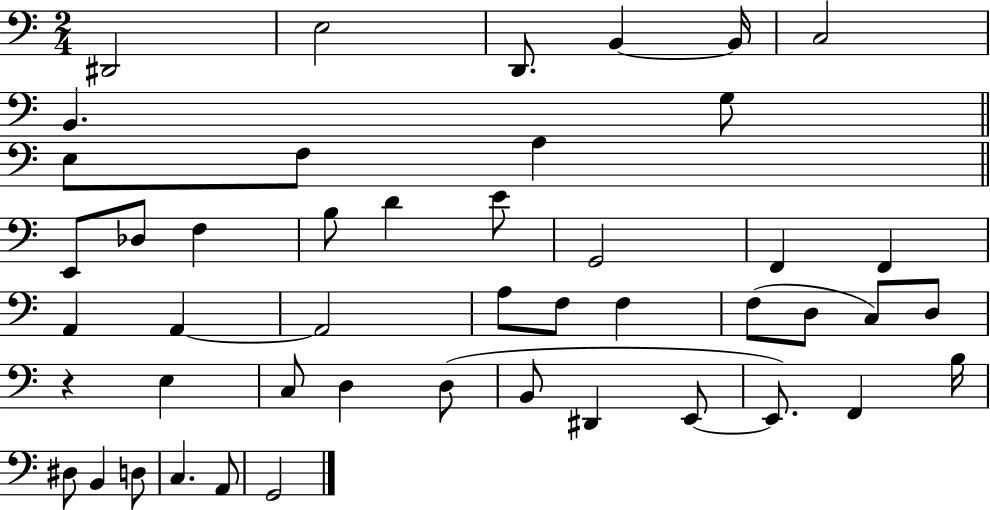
{
  \clef bass
  \numericTimeSignature
  \time 2/4
  \key c \major
  dis,2 | e2 | d,8. b,4~ b,16 | c2 | \break b,4. g8 | \bar "||" \break \key a \minor e8 f8 a4 | \bar "||" \break \key a \minor e,8 des8 f4 | b8 d'4 e'8 | g,2 | f,4 f,4 | \break a,4 a,4~ | a,2 | a8 f8 f4 | f8( d8 c8) d8 | \break r4 e4 | c8 d4 d8( | b,8 dis,4 e,8~ | e,8.) f,4 b16 | \break dis8 b,4 d8 | c4. a,8 | g,2 | \bar "|."
}